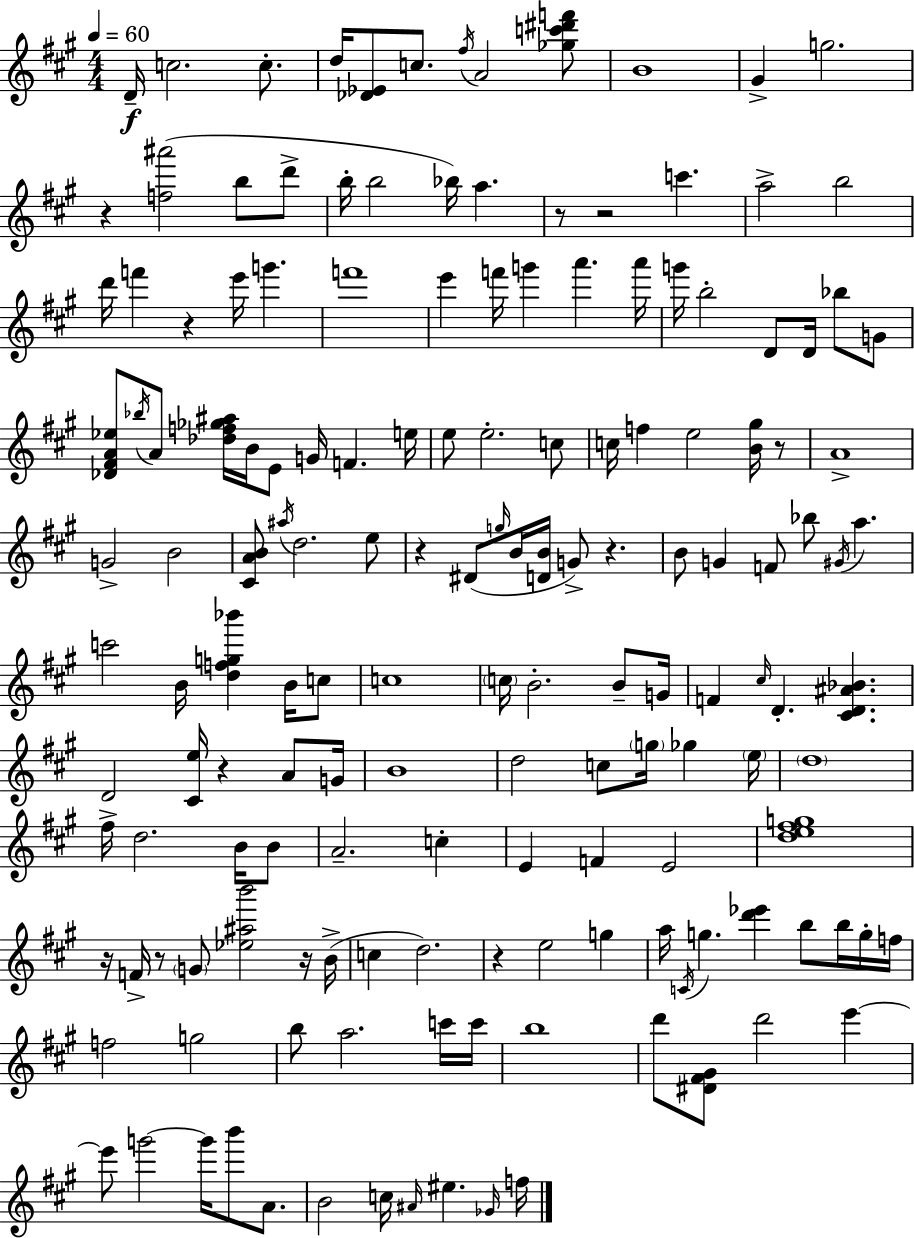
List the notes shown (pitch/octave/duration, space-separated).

D4/s C5/h. C5/e. D5/s [Db4,Eb4]/e C5/e. {F#5/s} A4/h [Gb5,C6,D#6,F6]/e B4/w G#4/q G5/h. R/q [F5,A#6]/h B5/e D6/e B5/s B5/h Bb5/s A5/q. R/e R/h C6/q. A5/h B5/h D6/s F6/q R/q E6/s G6/q. F6/w E6/q F6/s G6/q A6/q. A6/s G6/s B5/h D4/e D4/s Bb5/e G4/e [Db4,F#4,A4,Eb5]/e {Bb5/s} A4/e [Db5,F5,Gb5,A#5]/s B4/s E4/e G4/s F4/q. E5/s E5/e E5/h. C5/e C5/s F5/q E5/h [B4,G#5]/s R/e A4/w G4/h B4/h [C#4,A4,B4]/e {A#5/s} D5/h. E5/e R/q D#4/e {G5/s} B4/s [D4,B4]/s G4/e R/q. B4/e G4/q F4/e Bb5/e {G#4/s} A5/q. C6/h B4/s [D5,F5,G5,Bb6]/q B4/s C5/e C5/w C5/s B4/h. B4/e G4/s F4/q {C#5/s} D4/q. [C#4,D4,A#4,Bb4]/q. D4/h [C#4,E5]/s R/q A4/e G4/s B4/w D5/h C5/e G5/s Gb5/q E5/s D5/w F#5/s D5/h. B4/s B4/e A4/h. C5/q E4/q F4/q E4/h [D5,E5,F#5,G5]/w R/s F4/s R/e G4/e [Eb5,A#5,B6]/h R/s B4/s C5/q D5/h. R/q E5/h G5/q A5/s {C4/s} G5/q. [D6,Eb6]/q B5/e B5/s G5/s F5/s F5/h G5/h B5/e A5/h. C6/s C6/s B5/w D6/e [D#4,F#4,G#4]/e D6/h E6/q E6/e G6/h G6/s B6/e A4/e. B4/h C5/s {A#4/s} E#5/q. {Gb4/s} F5/s